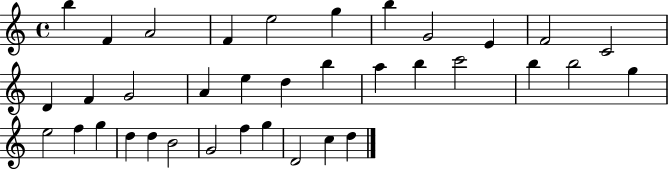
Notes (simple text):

B5/q F4/q A4/h F4/q E5/h G5/q B5/q G4/h E4/q F4/h C4/h D4/q F4/q G4/h A4/q E5/q D5/q B5/q A5/q B5/q C6/h B5/q B5/h G5/q E5/h F5/q G5/q D5/q D5/q B4/h G4/h F5/q G5/q D4/h C5/q D5/q